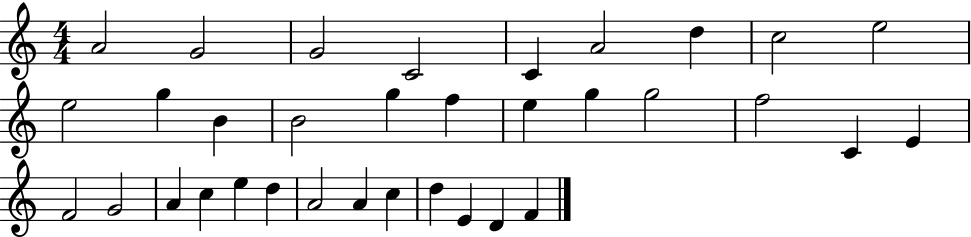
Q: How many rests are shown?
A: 0